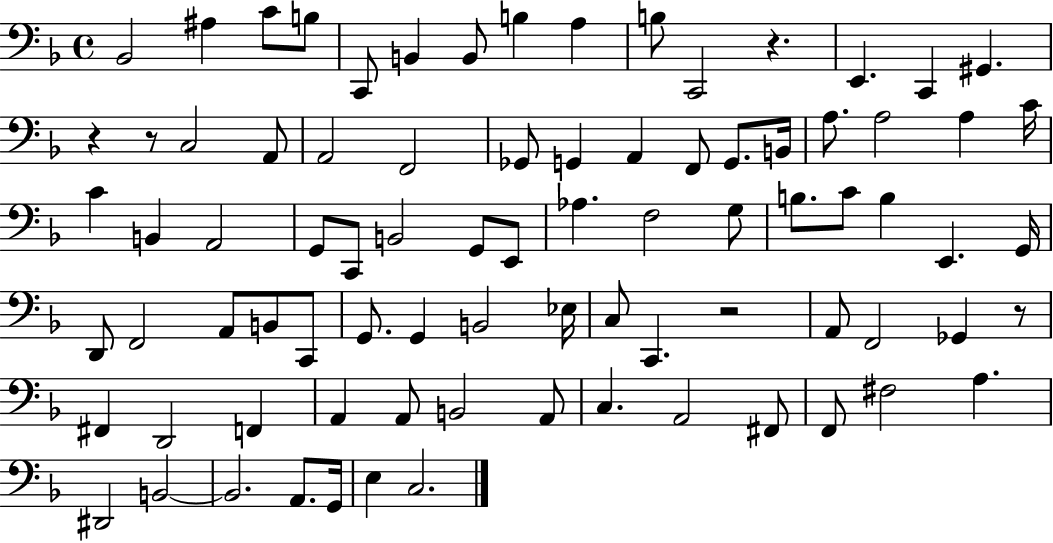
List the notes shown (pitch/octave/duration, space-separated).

Bb2/h A#3/q C4/e B3/e C2/e B2/q B2/e B3/q A3/q B3/e C2/h R/q. E2/q. C2/q G#2/q. R/q R/e C3/h A2/e A2/h F2/h Gb2/e G2/q A2/q F2/e G2/e. B2/s A3/e. A3/h A3/q C4/s C4/q B2/q A2/h G2/e C2/e B2/h G2/e E2/e Ab3/q. F3/h G3/e B3/e. C4/e B3/q E2/q. G2/s D2/e F2/h A2/e B2/e C2/e G2/e. G2/q B2/h Eb3/s C3/e C2/q. R/h A2/e F2/h Gb2/q R/e F#2/q D2/h F2/q A2/q A2/e B2/h A2/e C3/q. A2/h F#2/e F2/e F#3/h A3/q. D#2/h B2/h B2/h. A2/e. G2/s E3/q C3/h.